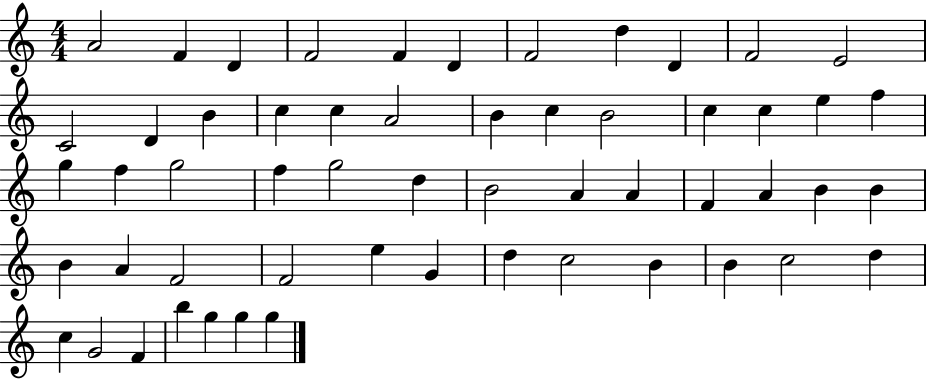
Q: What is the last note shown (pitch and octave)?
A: G5